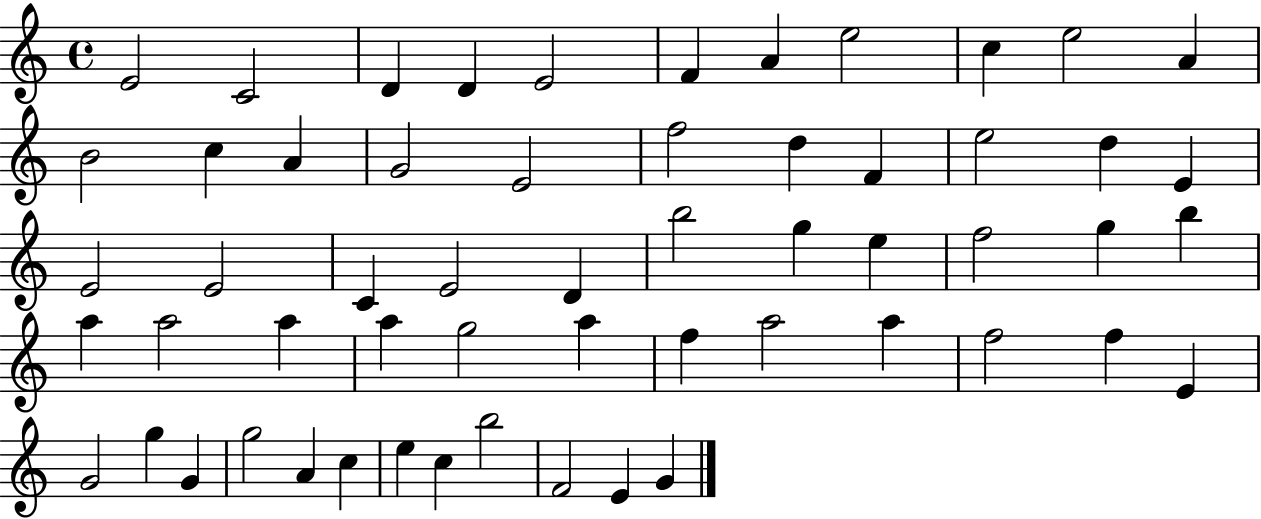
E4/h C4/h D4/q D4/q E4/h F4/q A4/q E5/h C5/q E5/h A4/q B4/h C5/q A4/q G4/h E4/h F5/h D5/q F4/q E5/h D5/q E4/q E4/h E4/h C4/q E4/h D4/q B5/h G5/q E5/q F5/h G5/q B5/q A5/q A5/h A5/q A5/q G5/h A5/q F5/q A5/h A5/q F5/h F5/q E4/q G4/h G5/q G4/q G5/h A4/q C5/q E5/q C5/q B5/h F4/h E4/q G4/q